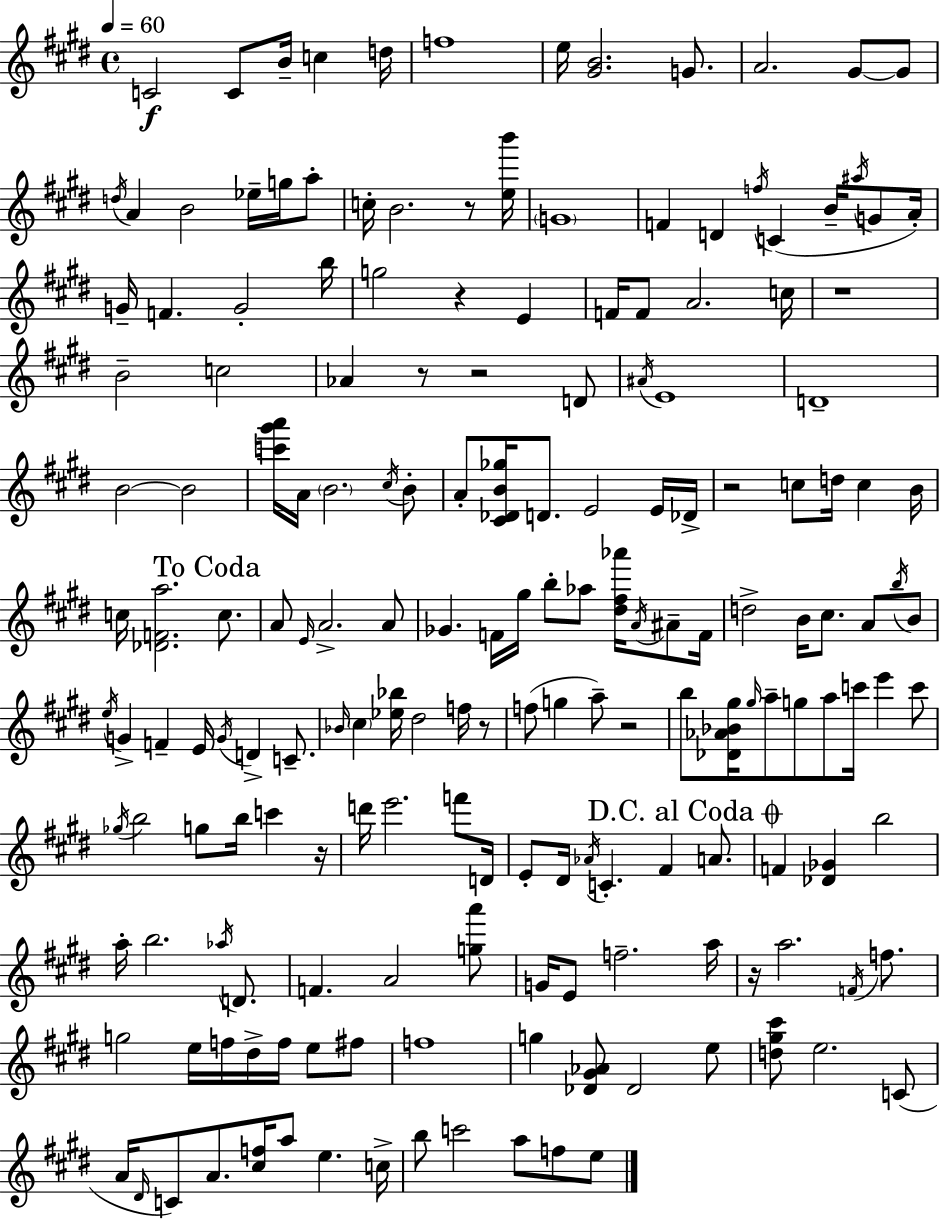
X:1
T:
M:C
L:1/8
Q:1/4=60
K:E
!f!=C4 =C !tenuto!B/2 =c2 =d/2 | =f8 | e/2 [GB]6 =G3/2 | A6 G- G |
{/=d/2} A2 B4 !tenuto!_e/2 =g/2 .a | .=c/2 B6 z [eb']/2 | =G8 | =F2 =D2 {/=f/2} (=C2 !tenuto!B/2 {/^a/2} =G .=A/2) |
!tenuto!=G/2 =F3 .=G4 b/2 | =g4 z2 E2 | =F/2 =F A6 =c/2 | z8 |
!tenuto!B4 =c4 | _A2 z z4 =D | {/^A/2} E8 | !tenuto!=D8 |
B4- B4 | [=c'g'a']/2 A/2 B6 {/^c/2} .B | .A [C_DB_g]/2 =D3/2 E4 E/2 !accent!_D/2 | z4 =c =d/2 =c2 B/2 |
=c/2 [_D=Fa]6 =c3/2 "^To Coda"| A {E/2} !accent!A6 A | _G3 =F/2 ^g/2 .b _a [d^f_a']/2 {/=A/2} !tenuto!^A =F/2 | !accent!=d4 B/2 c3/2 A {/b/2} B |
{/e/2} !accent!=G2 !tenuto!=F2 E/2 {/=G/2} !accent!=D2 !tenuto!=C3/2 | {_B/2} c2 [_e_b]/2 d4 =f/2 z | (=f =g2 !tenuto!a) z4 | b [_D_A_Bg]/2 {g/2} !tenuto!=a =g =a =c'/2 e'2 =c' |
{/_g/2} b4 =g b/2 =c'2 z/2 | =d'/2 e'6 =f' =D/2 | .E D/2 {/_A/2} .=C3 F2 =A3/2 "^D.C. al Coda"| !coda!=F2 [_D_G]2 b4 |
.a/2 b6 {/_a/2} =D3/2 | =F3 A4 [=ga'] | =G/2 E !tenuto!=f6 a/2 | z/2 a6 {/=F/2} =f3/2 |
=g4 e/2 =f/2 !accent!d/2 =f/2 e ^f | =f8 | =g2 [_D^G_A] _D4 e | [=dgc'] e6 (=C |
A/2 {D/2} =C) A3/2 [^c=f]/2 a e3 !accent!=c/2 | b =c'4 a =f e |]